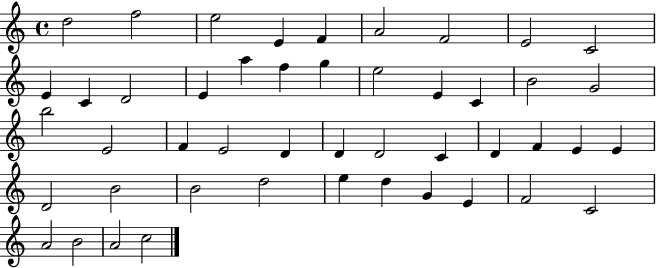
D5/h F5/h E5/h E4/q F4/q A4/h F4/h E4/h C4/h E4/q C4/q D4/h E4/q A5/q F5/q G5/q E5/h E4/q C4/q B4/h G4/h B5/h E4/h F4/q E4/h D4/q D4/q D4/h C4/q D4/q F4/q E4/q E4/q D4/h B4/h B4/h D5/h E5/q D5/q G4/q E4/q F4/h C4/h A4/h B4/h A4/h C5/h